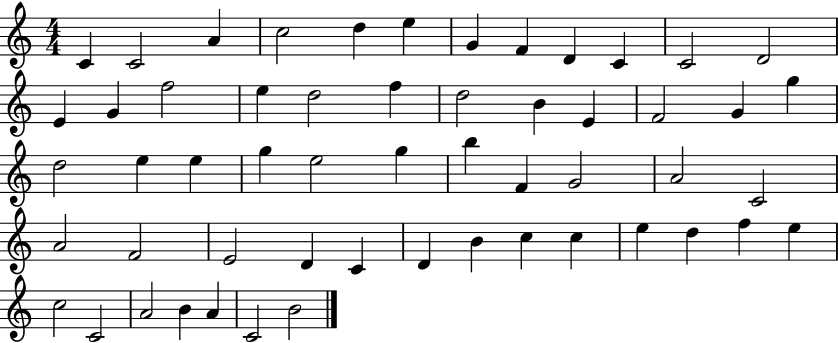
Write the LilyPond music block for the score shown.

{
  \clef treble
  \numericTimeSignature
  \time 4/4
  \key c \major
  c'4 c'2 a'4 | c''2 d''4 e''4 | g'4 f'4 d'4 c'4 | c'2 d'2 | \break e'4 g'4 f''2 | e''4 d''2 f''4 | d''2 b'4 e'4 | f'2 g'4 g''4 | \break d''2 e''4 e''4 | g''4 e''2 g''4 | b''4 f'4 g'2 | a'2 c'2 | \break a'2 f'2 | e'2 d'4 c'4 | d'4 b'4 c''4 c''4 | e''4 d''4 f''4 e''4 | \break c''2 c'2 | a'2 b'4 a'4 | c'2 b'2 | \bar "|."
}